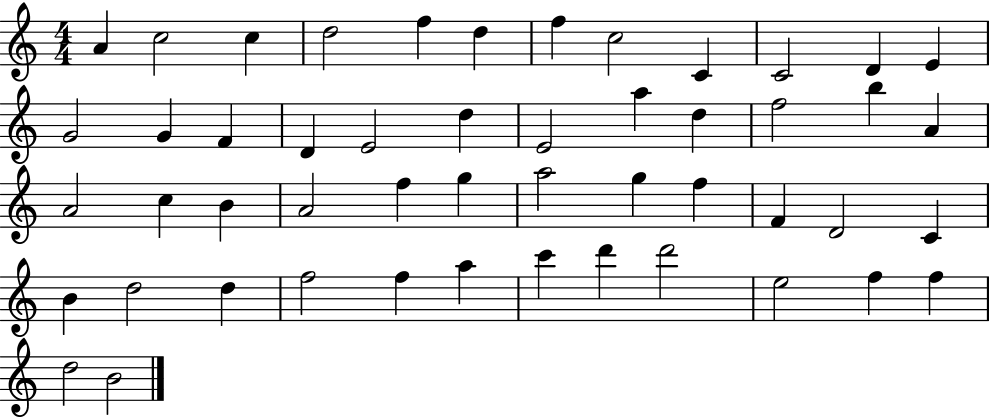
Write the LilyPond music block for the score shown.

{
  \clef treble
  \numericTimeSignature
  \time 4/4
  \key c \major
  a'4 c''2 c''4 | d''2 f''4 d''4 | f''4 c''2 c'4 | c'2 d'4 e'4 | \break g'2 g'4 f'4 | d'4 e'2 d''4 | e'2 a''4 d''4 | f''2 b''4 a'4 | \break a'2 c''4 b'4 | a'2 f''4 g''4 | a''2 g''4 f''4 | f'4 d'2 c'4 | \break b'4 d''2 d''4 | f''2 f''4 a''4 | c'''4 d'''4 d'''2 | e''2 f''4 f''4 | \break d''2 b'2 | \bar "|."
}